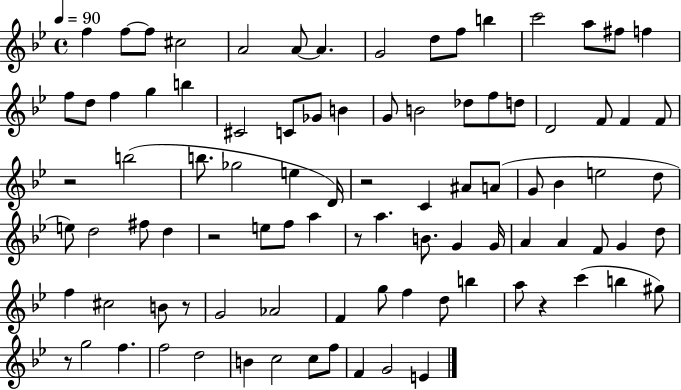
{
  \clef treble
  \time 4/4
  \defaultTimeSignature
  \key bes \major
  \tempo 4 = 90
  f''4 f''8~ f''8 cis''2 | a'2 a'8~ a'4. | g'2 d''8 f''8 b''4 | c'''2 a''8 fis''8 f''4 | \break f''8 d''8 f''4 g''4 b''4 | cis'2 c'8 ges'8 b'4 | g'8 b'2 des''8 f''8 d''8 | d'2 f'8 f'4 f'8 | \break r2 b''2( | b''8. ges''2 e''4 d'16) | r2 c'4 ais'8 a'8( | g'8 bes'4 e''2 d''8 | \break e''8) d''2 fis''8 d''4 | r2 e''8 f''8 a''4 | r8 a''4. b'8. g'4 g'16 | a'4 a'4 f'8 g'4 d''8 | \break f''4 cis''2 b'8 r8 | g'2 aes'2 | f'4 g''8 f''4 d''8 b''4 | a''8 r4 c'''4( b''4 gis''8) | \break r8 g''2 f''4. | f''2 d''2 | b'4 c''2 c''8 f''8 | f'4 g'2 e'4 | \break \bar "|."
}